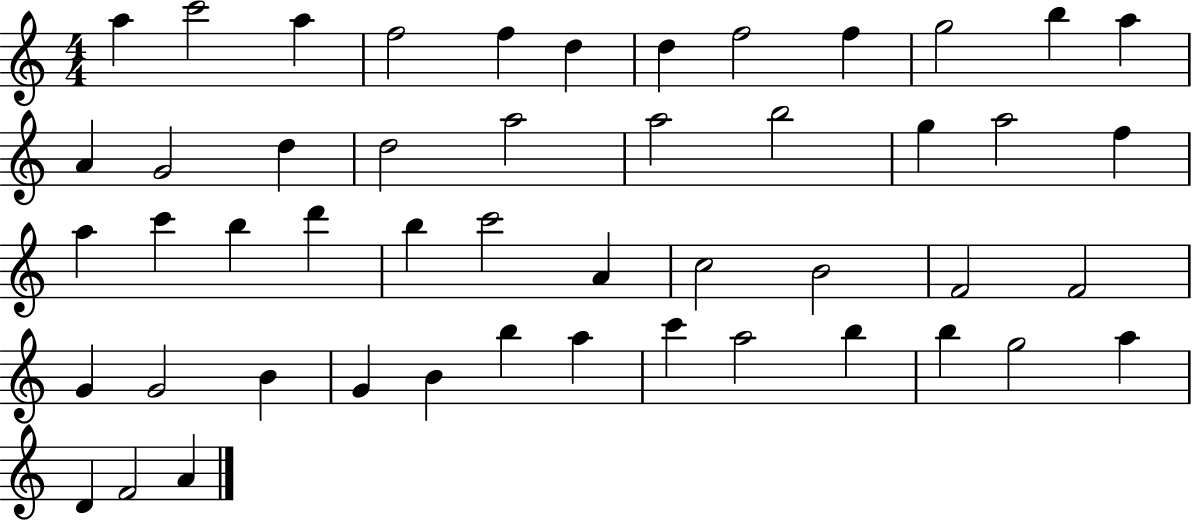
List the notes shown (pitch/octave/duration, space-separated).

A5/q C6/h A5/q F5/h F5/q D5/q D5/q F5/h F5/q G5/h B5/q A5/q A4/q G4/h D5/q D5/h A5/h A5/h B5/h G5/q A5/h F5/q A5/q C6/q B5/q D6/q B5/q C6/h A4/q C5/h B4/h F4/h F4/h G4/q G4/h B4/q G4/q B4/q B5/q A5/q C6/q A5/h B5/q B5/q G5/h A5/q D4/q F4/h A4/q